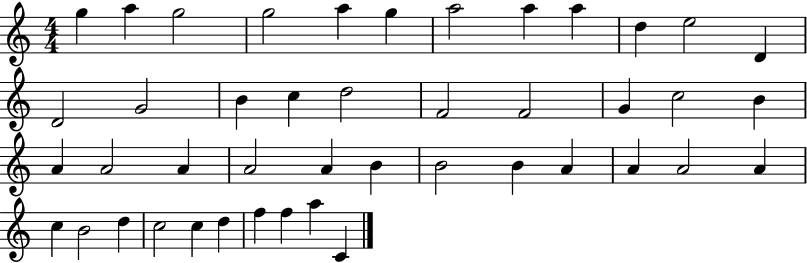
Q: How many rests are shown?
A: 0